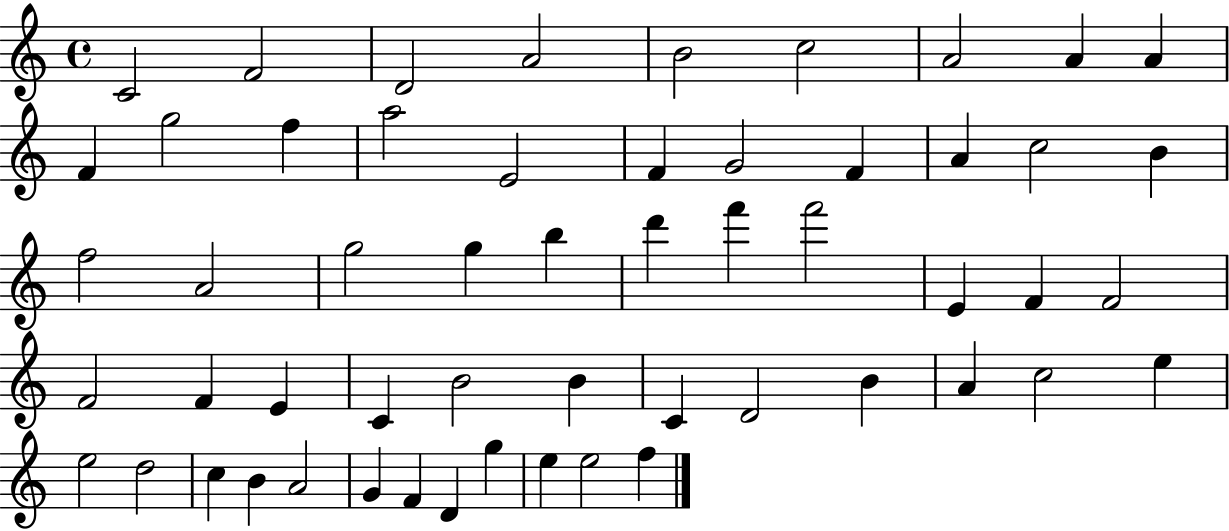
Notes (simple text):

C4/h F4/h D4/h A4/h B4/h C5/h A4/h A4/q A4/q F4/q G5/h F5/q A5/h E4/h F4/q G4/h F4/q A4/q C5/h B4/q F5/h A4/h G5/h G5/q B5/q D6/q F6/q F6/h E4/q F4/q F4/h F4/h F4/q E4/q C4/q B4/h B4/q C4/q D4/h B4/q A4/q C5/h E5/q E5/h D5/h C5/q B4/q A4/h G4/q F4/q D4/q G5/q E5/q E5/h F5/q